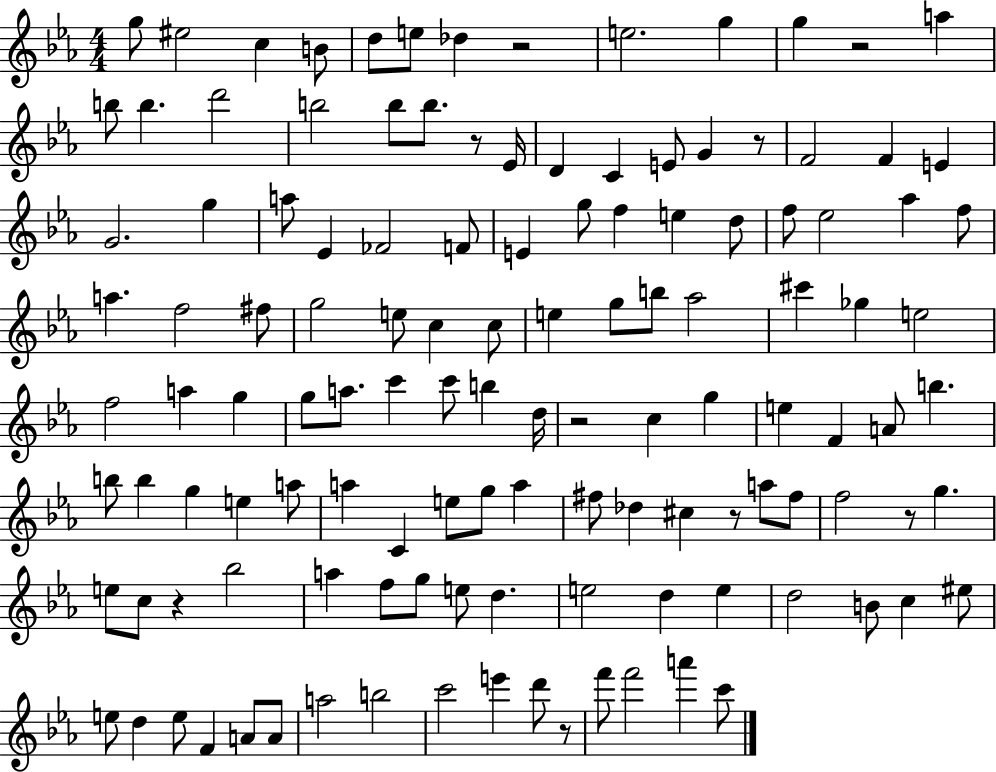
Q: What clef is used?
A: treble